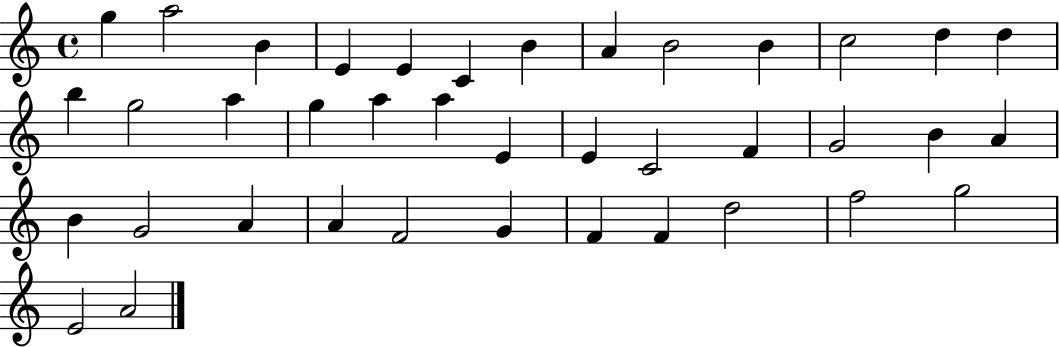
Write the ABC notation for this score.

X:1
T:
M:C
L:1/8
K:C
g2 a4 B2 | E2 E2 C2 B2 | A2 B4 B2 | c4 d2 d2 |
b2 g4 a2 | g2 a2 a2 E2 | E2 C4 F2 | G4 B2 A2 |
B2 G4 A2 | A2 F4 G2 | F2 F2 d4 | f4 g4 |
E4 A4 |]